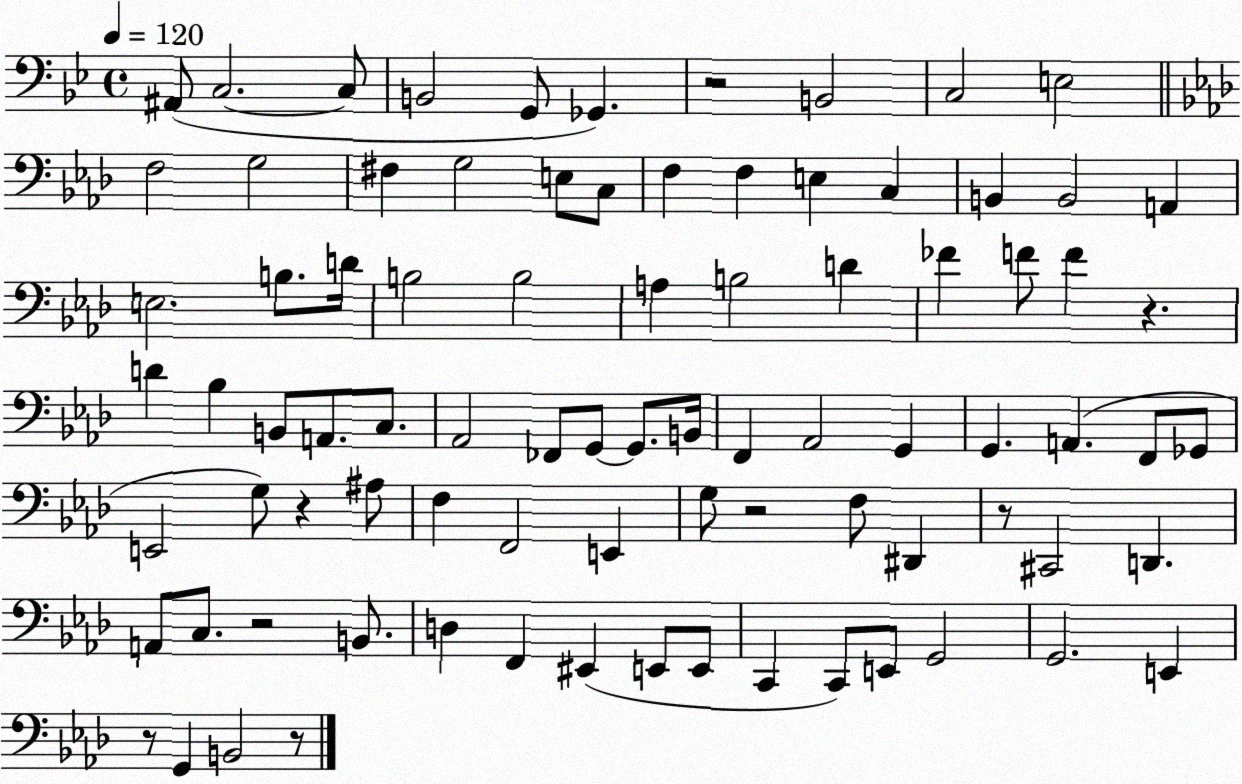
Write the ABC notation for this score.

X:1
T:
M:C
L:1/8
Q:1/4=120
K:Bb clef=bass
(^A,, C,6- C, | =B,,4 G,, _G,,3) | z4 =B,,4 | C,4 =E,4 ||
K:Fm clef=bass
F,4 G,4 | ^F,2 G,4 =E, C, | F,2 F,2 =E,2 C,2 | =B,,2 =B,,4 =A,,2 |
=E,6 =B,3/2 =D/2 | =B,4 =B,4 | =A,2 =B,4 =D2 | _F2 =F =F2 z3 |
=D2 B,2 =B,, =A,,3/2 C,3/2 | A,,4 _F,, G,,- G,,3/2 =B,,/2 | F,,2 A,,4 G,,2 | G,,3 (=A,,3 F,, _G,, |
=E,,4 G,) z2 ^A, | F,2 F,,4 =E,,2 | G, z4 F, ^D,,2 | z ^C,,4 =D,,3 |
=A,, C,3/2 z4 =B,,3/2 | =D,2 F,,2 (^E,,2 =E,, =E,, | C,,2 C,,) =E,, G,,4 | G,,6 =E,,2 |
z G,,2 =B,,4 z |]